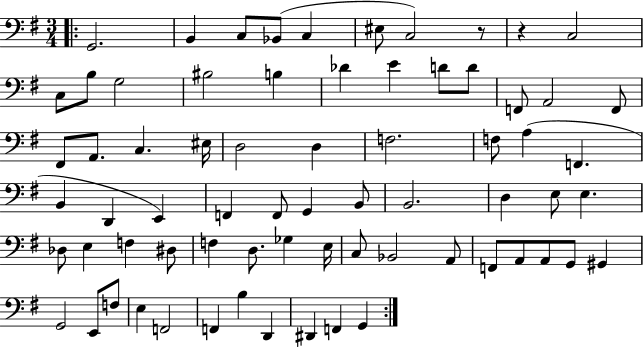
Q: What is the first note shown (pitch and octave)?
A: G2